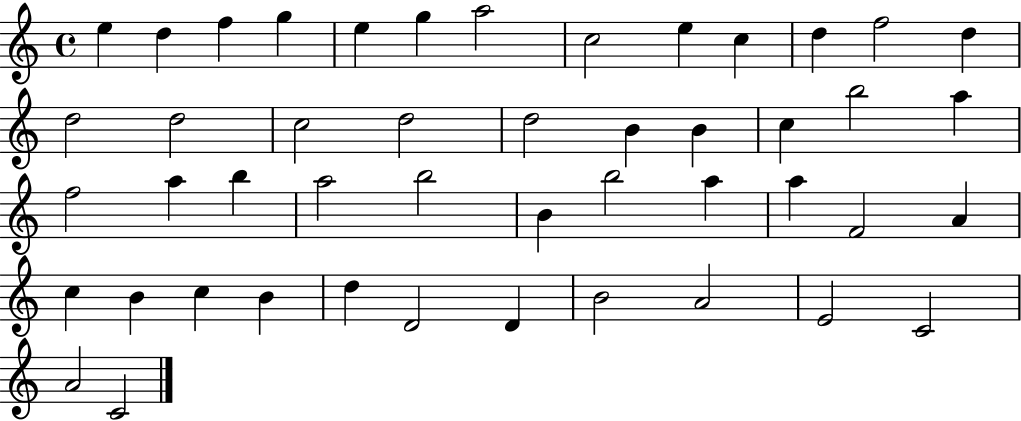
E5/q D5/q F5/q G5/q E5/q G5/q A5/h C5/h E5/q C5/q D5/q F5/h D5/q D5/h D5/h C5/h D5/h D5/h B4/q B4/q C5/q B5/h A5/q F5/h A5/q B5/q A5/h B5/h B4/q B5/h A5/q A5/q F4/h A4/q C5/q B4/q C5/q B4/q D5/q D4/h D4/q B4/h A4/h E4/h C4/h A4/h C4/h